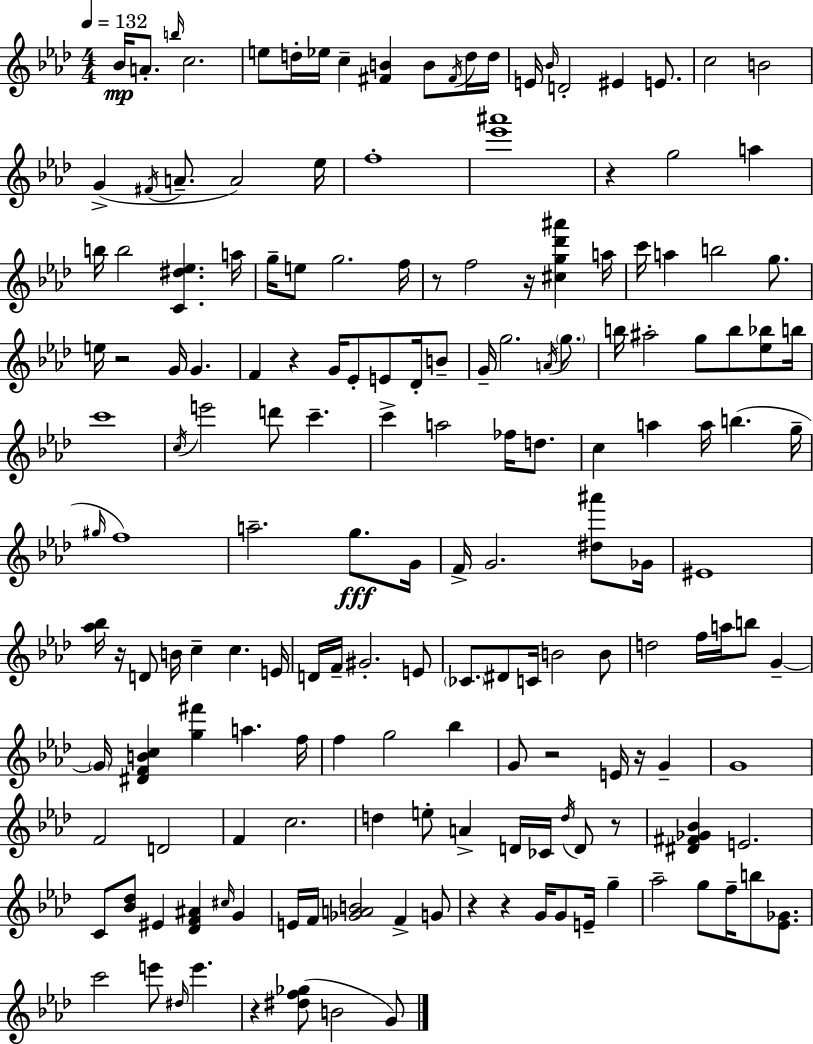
{
  \clef treble
  \numericTimeSignature
  \time 4/4
  \key f \minor
  \tempo 4 = 132
  bes'16\mp a'8.-. \grace { b''16 } c''2. | e''8 d''16-. ees''16 c''4-- <fis' b'>4 b'8 \acciaccatura { fis'16 } d''16 d''16 | e'16 \grace { bes'16 } d'2-. eis'4 e'8. | c''2 b'2 | \break g'4->( \acciaccatura { fis'16 } a'8.-- a'2) ees''16 | f''1-. | <ees''' ais'''>1 | r4 g''2 a''4 | \break b''16 b''2 <c' dis'' ees''>4. a''16 | g''16-- e''8 g''2. f''16 | r8 f''2 r16 <cis'' g'' des''' ais'''>4 a''16 | c'''16 a''4 b''2 g''8. | \break e''16 r2 g'16 g'4. | f'4 r4 g'16 ees'8-. e'8 des'16-. b'8-- | g'16-- g''2. \acciaccatura { a'16 } \parenthesize g''8. | b''16 ais''2-. g''8 b''8 <ees'' bes''>8 b''16 | \break c'''1 | \acciaccatura { c''16 } e'''2 d'''8 c'''4.-- | c'''4-> a''2 fes''16 d''8. | c''4 a''4 a''16 b''4.( g''16-- | \break \grace { gis''16 } f''1) | a''2.-- g''8.\fff g'16 | f'16-> g'2. <dis'' ais'''>8 ges'16 | eis'1 | \break <aes'' bes''>16 r16 d'8 b'16 c''4-- c''4. e'16 | d'16 f'16-- gis'2.-. e'8 | \parenthesize ces'8. dis'8 c'16 b'2 b'8 | d''2 f''16 a''16 b''8 g'4--~ | \break \parenthesize g'16 <dis' f' b' c''>4 <g'' fis'''>4 a''4. f''16 | f''4 g''2 bes''4 | g'8 r2 e'16 r16 g'4-- | g'1 | \break f'2 d'2 | f'4 c''2. | d''4 e''8-. a'4-> d'16 ces'16 \acciaccatura { d''16 } d'8 r8 | <dis' fis' ges' bes'>4 e'2. | \break c'8 <bes' des''>8 eis'4 <des' f' ais'>4 \grace { cis''16 } g'4 | e'16 f'16 <ges' a' b'>2 f'4-> g'8 | r4 r4 g'16 g'8 e'16-- g''4-- | aes''2-- g''8 f''16-- b''8 <ees' ges'>8. | \break c'''2 e'''8 \grace { dis''16 } e'''4. | r4 <dis'' f'' ges''>8( b'2 g'8) | \bar "|."
}